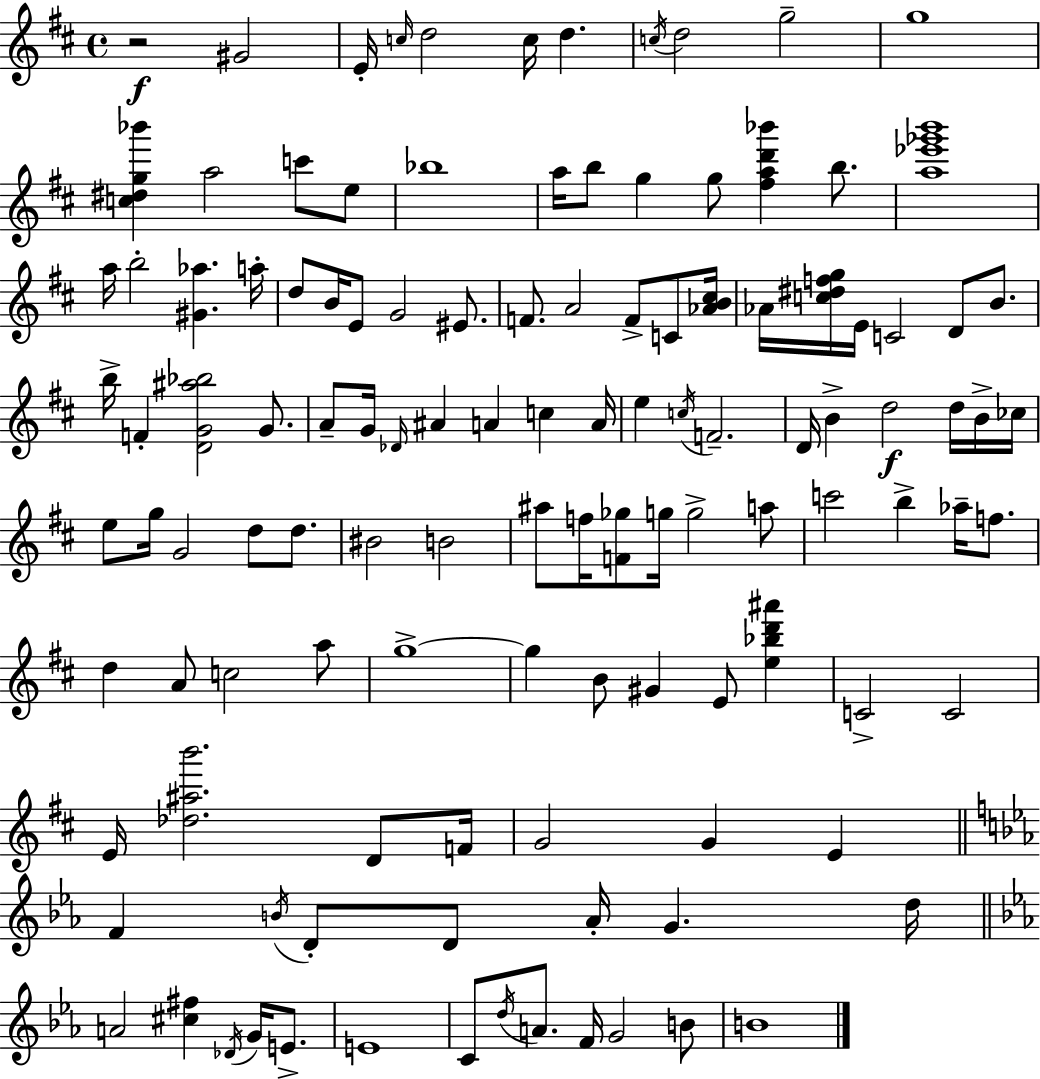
X:1
T:
M:C
L:1/8
K:D
!f!z4 ^G4 | .E/2 {=c/2} d4 =c/2 d3 | {/=c/2} d4 !tenuto!g4 | g8 |
[=c^dg_b']2 a4 =c' e | _b8 | a/2 b g2 g [fad'_b']2 =b3/2 | [a_e'_g'b']8 |
a/2 .b4 [^G_a]3 .=a/2 | d B/2 E G4 ^E3/2 | =F3/2 A4 !accent!=F =C [_AB^c]/2 | _A/2 [=c^d=fg]/2 E/2 =C4 =D B3/2 |
!accent!b/2 .=F2 [DG^a_b]4 G3/2 | !tenuto!A G/2 {_D/2} ^A2 =A2 =c2 =A/2 | e2 {/=c/2} !tenuto!=F6 | D/2 !accent!B2 !f!d4 d/2 !accent!B/2 _c/2 |
e g/2 G4 d d3/2 | ^B4 =B4 | ^a =f/2 [=F_g] =g/2 !accent!=g4 =a | =c'4 !accent!b2 !tenuto!_a/2 =f3/2 |
d2 A =c4 a | !accent!g8- | g2 B ^G2 E [e_bd'^a']2 | !accent!=C4 =C4 |
E/2 [_d^ab']6 =D =F/2 | G4 G2 E2 ||
K:Eb
F2 {/=B/2} .D D .A/2 G3 d/2 ||
K:Eb
=A4 [^c^f]2 {/_D/2} G/2 !accent!=E3/2 | =E8 | C {/d/2} =A3/2 F/2 G4 =B | =B8 |]